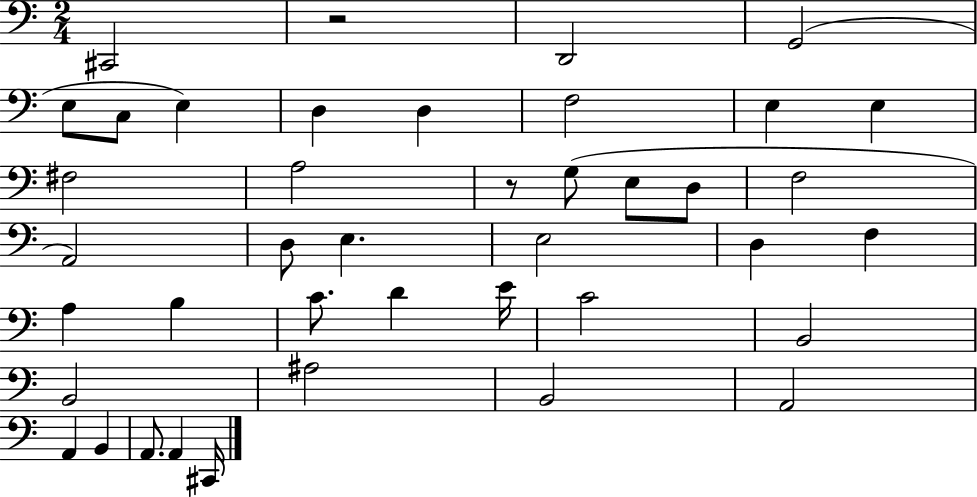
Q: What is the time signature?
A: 2/4